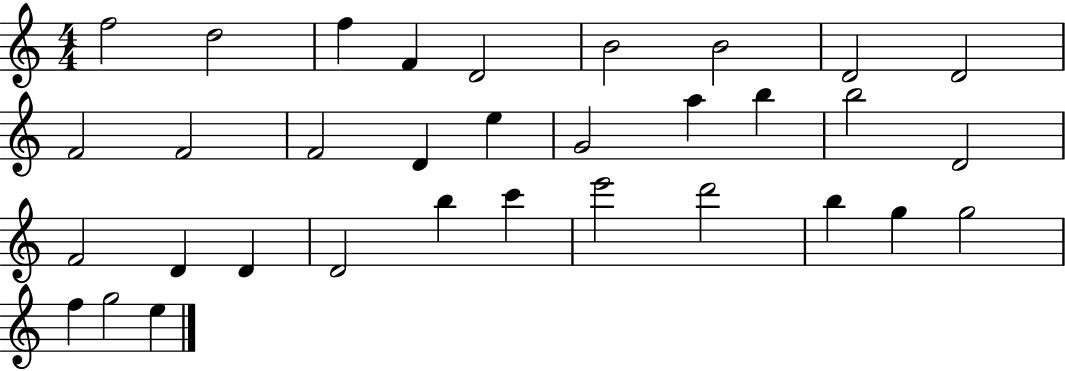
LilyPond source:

{
  \clef treble
  \numericTimeSignature
  \time 4/4
  \key c \major
  f''2 d''2 | f''4 f'4 d'2 | b'2 b'2 | d'2 d'2 | \break f'2 f'2 | f'2 d'4 e''4 | g'2 a''4 b''4 | b''2 d'2 | \break f'2 d'4 d'4 | d'2 b''4 c'''4 | e'''2 d'''2 | b''4 g''4 g''2 | \break f''4 g''2 e''4 | \bar "|."
}